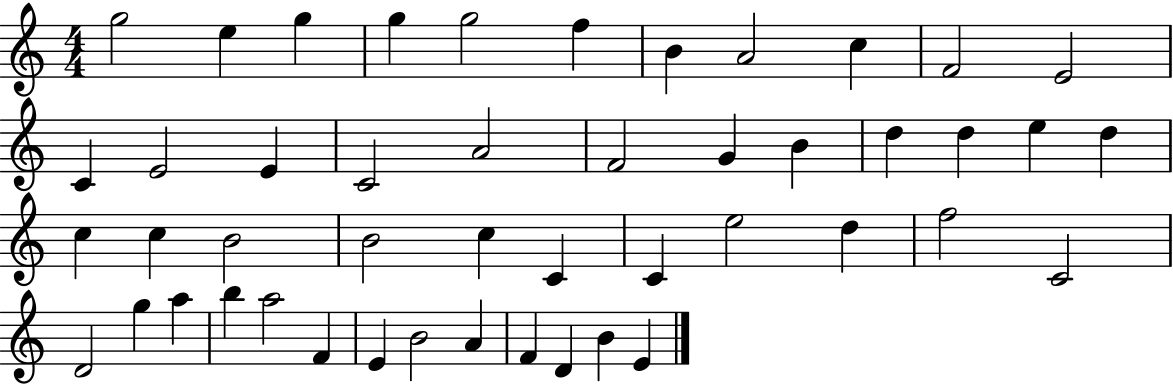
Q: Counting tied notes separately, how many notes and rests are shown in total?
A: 47